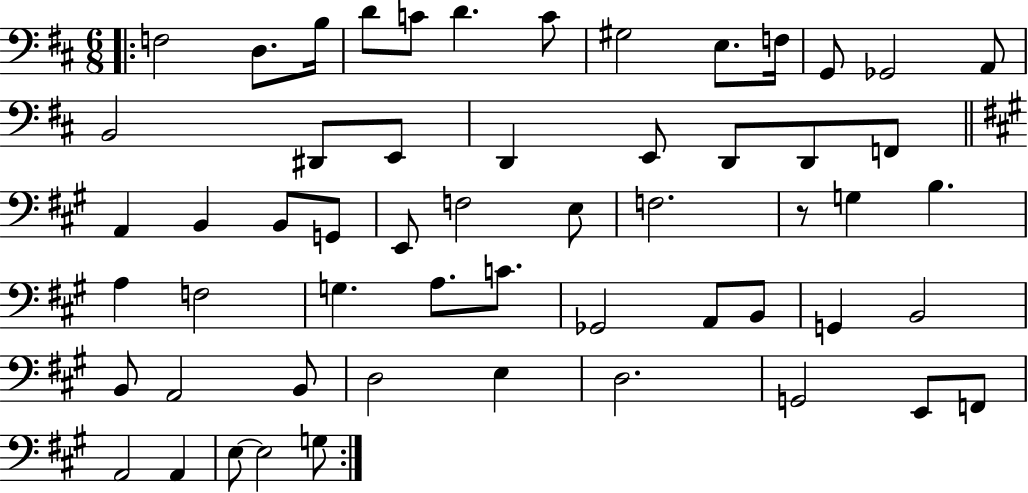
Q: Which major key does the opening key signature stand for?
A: D major